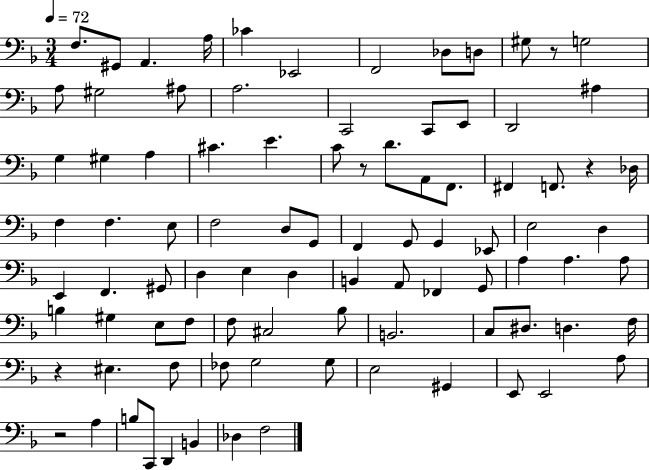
{
  \clef bass
  \numericTimeSignature
  \time 3/4
  \key f \major
  \tempo 4 = 72
  f8. gis,8 a,4. a16 | ces'4 ees,2 | f,2 des8 d8 | gis8 r8 g2 | \break a8 gis2 ais8 | a2. | c,2 c,8 e,8 | d,2 ais4 | \break g4 gis4 a4 | cis'4. e'4. | c'8 r8 d'8. a,8 f,8. | fis,4 f,8. r4 des16 | \break f4 f4. e8 | f2 d8 g,8 | f,4 g,8 g,4 ees,8 | e2 d4 | \break e,4 f,4. gis,8 | d4 e4 d4 | b,4 a,8 fes,4 g,8 | a4 a4. a8 | \break b4 gis4 e8 f8 | f8 cis2 bes8 | b,2. | c8 dis8. d4. f16 | \break r4 eis4. f8 | fes8 g2 g8 | e2 gis,4 | e,8 e,2 a8 | \break r2 a4 | b8 c,8 d,4 b,4 | des4 f2 | \bar "|."
}